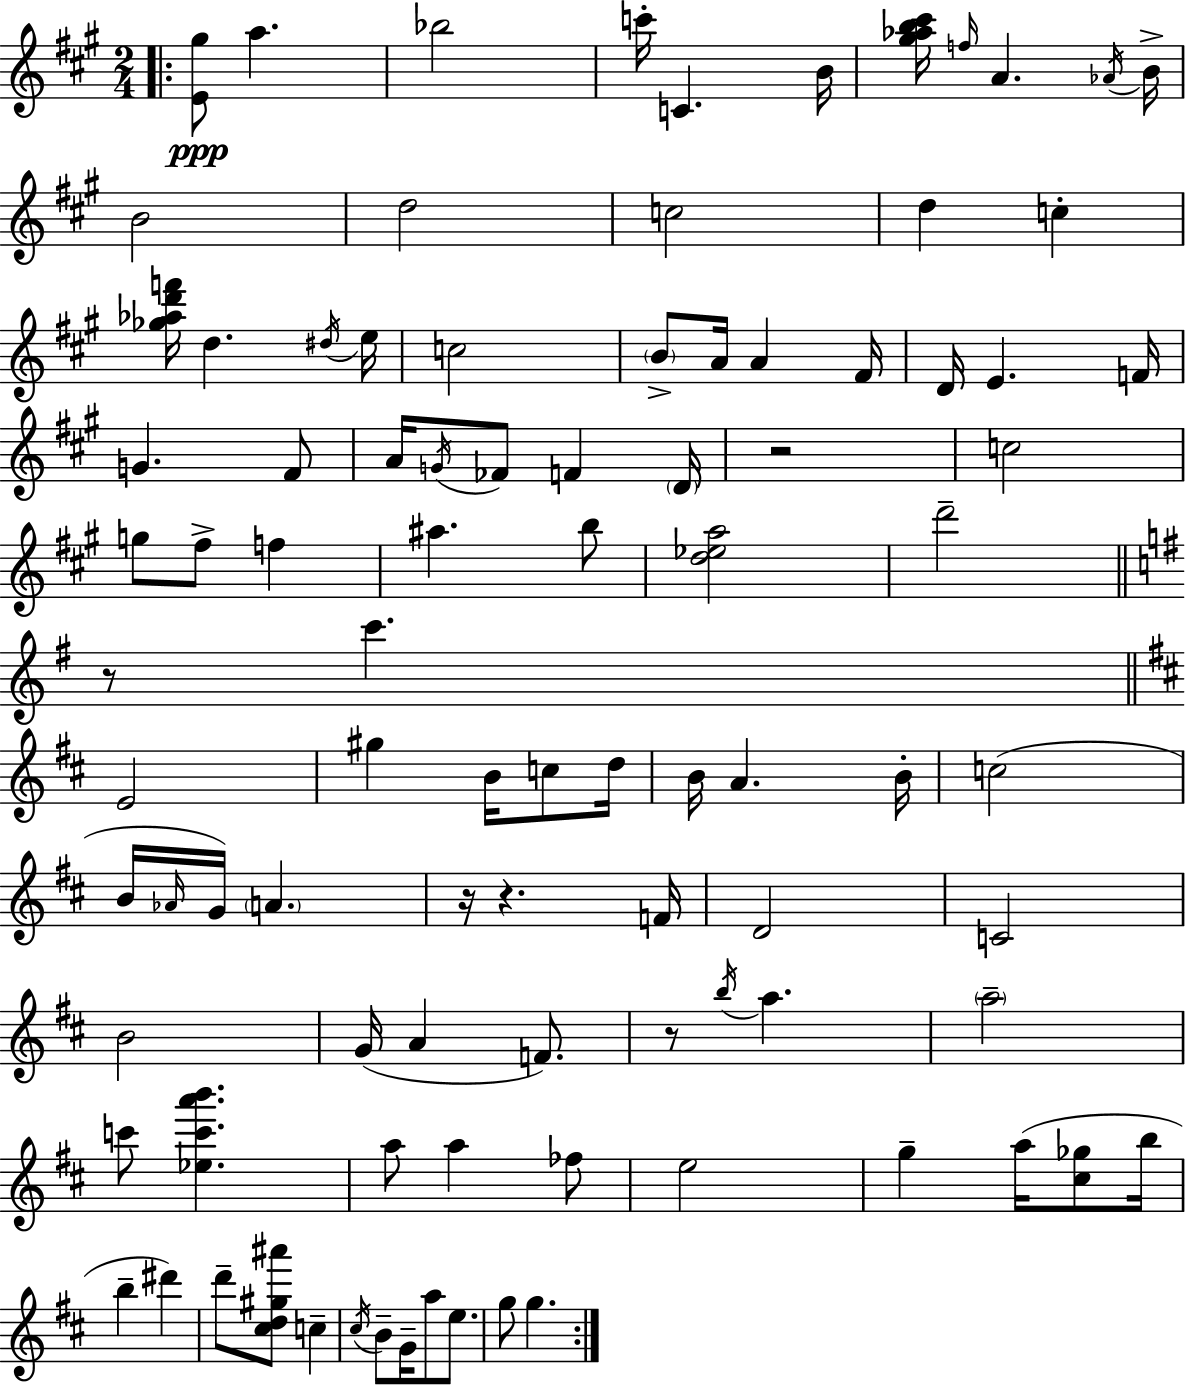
{
  \clef treble
  \numericTimeSignature
  \time 2/4
  \key a \major
  \repeat volta 2 { \bar ".|:" <e' gis''>8\ppp a''4. | bes''2 | c'''16-. c'4. b'16 | <gis'' aes'' b'' cis'''>16 \grace { f''16 } a'4. \acciaccatura { aes'16 } b'16-> | \break b'2 | d''2 | c''2 | d''4 c''4-. | \break <ges'' aes'' d''' f'''>16 d''4. \acciaccatura { dis''16 } e''16 | c''2 | \parenthesize b'8-> a'16 a'4 fis'16 | d'16 e'4. f'16 | \break g'4. fis'8 | a'16 \acciaccatura { g'16 } fes'8 f'4 \parenthesize d'16 | r2 | c''2 | \break g''8 fis''8-> f''4 | ais''4. b''8 | <d'' ees'' a''>2 | d'''2-- | \break \bar "||" \break \key e \minor r8 c'''4. | \bar "||" \break \key d \major e'2 | gis''4 b'16 c''8 d''16 | b'16 a'4. b'16-. | c''2( | \break b'16 \grace { aes'16 }) g'16 \parenthesize a'4. | r16 r4. f'16 | d'2 | c'2 | \break b'2 | g'16( a'4 f'8.) | r8 \acciaccatura { b''16 } a''4. | \parenthesize a''2-- | \break c'''8 <ees'' c''' a''' b'''>4. | a''8 a''4 fes''8 | e''2 | g''4-- a''16( <cis'' ges''>8 b''16 | \break b''4-- dis'''4) | d'''8-- <cis'' d'' gis'' ais'''>8 c''4-- | \acciaccatura { cis''16 } b'8-- g'16-- a''8 e''8. | g''8 g''4. | \break }
}